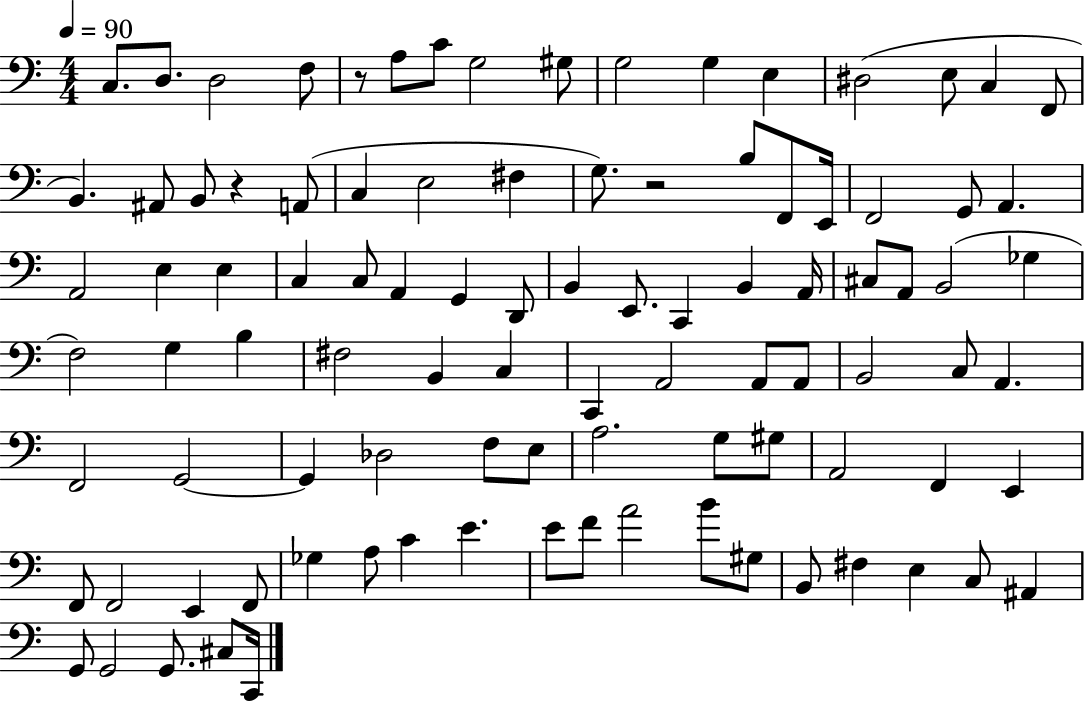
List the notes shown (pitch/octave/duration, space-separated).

C3/e. D3/e. D3/h F3/e R/e A3/e C4/e G3/h G#3/e G3/h G3/q E3/q D#3/h E3/e C3/q F2/e B2/q. A#2/e B2/e R/q A2/e C3/q E3/h F#3/q G3/e. R/h B3/e F2/e E2/s F2/h G2/e A2/q. A2/h E3/q E3/q C3/q C3/e A2/q G2/q D2/e B2/q E2/e. C2/q B2/q A2/s C#3/e A2/e B2/h Gb3/q F3/h G3/q B3/q F#3/h B2/q C3/q C2/q A2/h A2/e A2/e B2/h C3/e A2/q. F2/h G2/h G2/q Db3/h F3/e E3/e A3/h. G3/e G#3/e A2/h F2/q E2/q F2/e F2/h E2/q F2/e Gb3/q A3/e C4/q E4/q. E4/e F4/e A4/h B4/e G#3/e B2/e F#3/q E3/q C3/e A#2/q G2/e G2/h G2/e. C#3/e C2/s